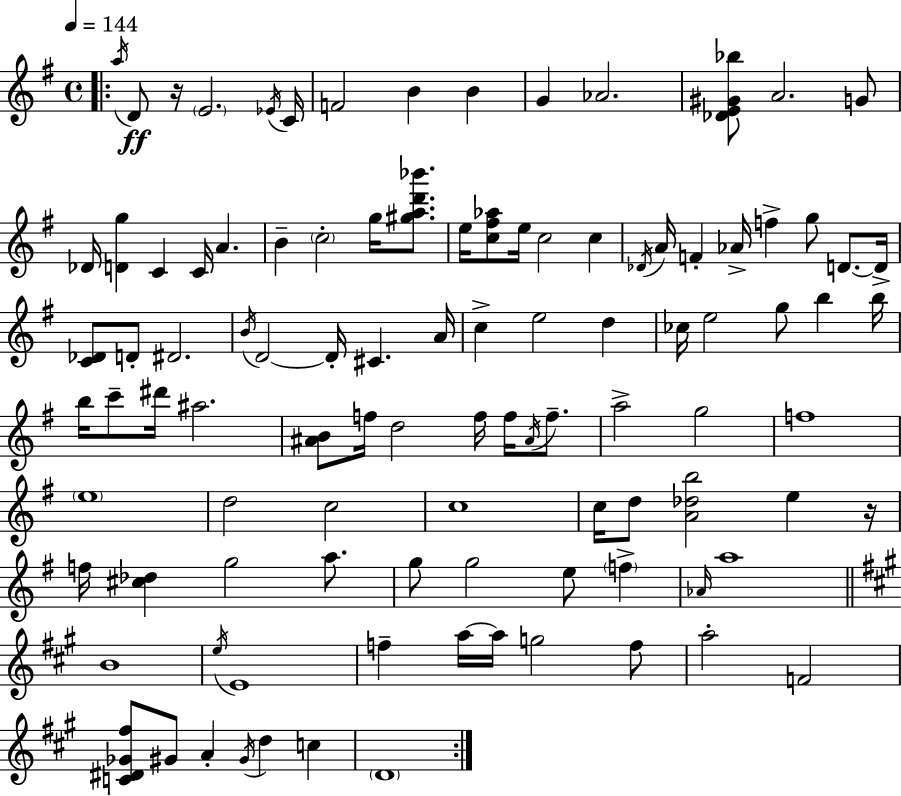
{A5/s} D4/e R/s E4/h. {Eb4/s} C4/s F4/h B4/q B4/q G4/q Ab4/h. [Db4,E4,G#4,Bb5]/e A4/h. G4/e Db4/s [D4,G5]/q C4/q C4/s A4/q. B4/q C5/h G5/s [G#5,A5,D6,Bb6]/e. E5/s [C5,F#5,Ab5]/e E5/s C5/h C5/q {Db4/s} A4/s F4/q Ab4/s F5/q G5/e D4/e. D4/s [C4,Db4]/e D4/e D#4/h. {B4/s} D4/h D4/s C#4/q. A4/s C5/q E5/h D5/q Cb5/s E5/h G5/e B5/q B5/s B5/s C6/e D#6/s A#5/h. [A#4,B4]/e F5/s D5/h F5/s F5/s {A#4/s} F5/e. A5/h G5/h F5/w E5/w D5/h C5/h C5/w C5/s D5/e [A4,Db5,B5]/h E5/q R/s F5/s [C#5,Db5]/q G5/h A5/e. G5/e G5/h E5/e F5/q {Ab4/s} A5/w B4/w {E5/s} E4/w F5/q A5/s A5/s G5/h F5/e A5/h F4/h [C4,D#4,Gb4,F#5]/e G#4/e A4/q {G#4/s} D5/q C5/q D4/w